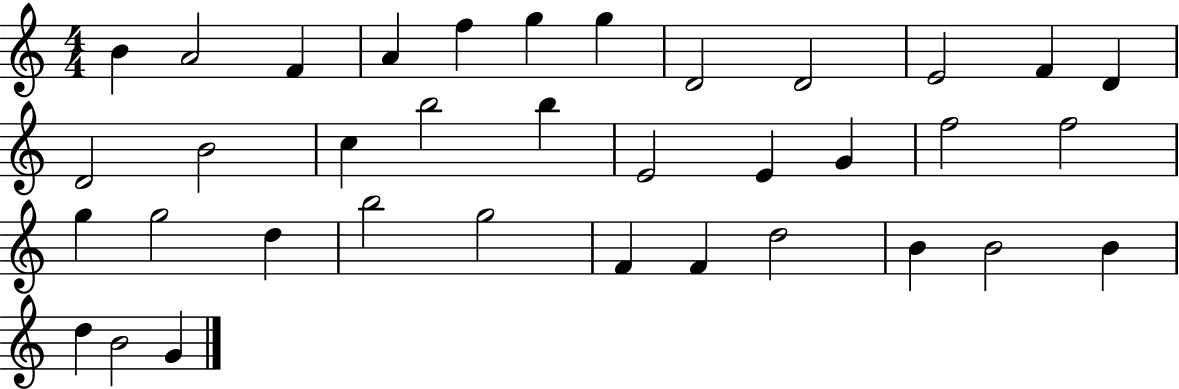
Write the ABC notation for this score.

X:1
T:
M:4/4
L:1/8
K:C
B2 A4 F2 | A2 f2 g2 g2 | D4 D4 | E4 F2 D2 |
D4 B4 | c2 b4 b2 | E4 E2 G2 | f4 f4 |
g2 g4 d2 | b4 g4 | F2 F2 d4 | B2 B4 B2 |
d2 B4 G2 |]